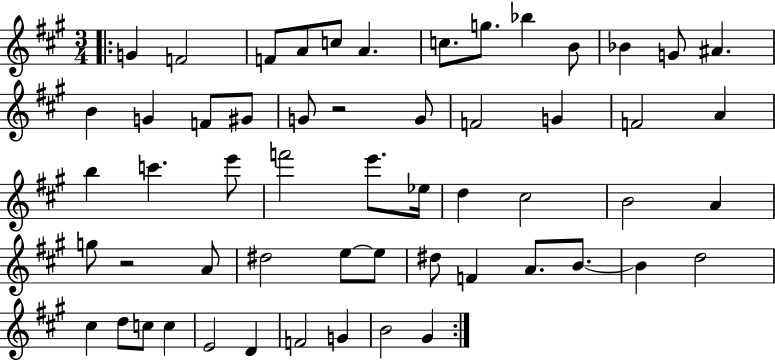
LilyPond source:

{
  \clef treble
  \numericTimeSignature
  \time 3/4
  \key a \major
  \repeat volta 2 { \bar ".|:" g'4 f'2 | f'8 a'8 c''8 a'4. | c''8. g''8. bes''4 b'8 | bes'4 g'8 ais'4. | \break b'4 g'4 f'8 gis'8 | g'8 r2 g'8 | f'2 g'4 | f'2 a'4 | \break b''4 c'''4. e'''8 | f'''2 e'''8. ees''16 | d''4 cis''2 | b'2 a'4 | \break g''8 r2 a'8 | dis''2 e''8~ e''8 | dis''8 f'4 a'8. b'8.~ | b'4 d''2 | \break cis''4 d''8 c''8 c''4 | e'2 d'4 | f'2 g'4 | b'2 gis'4 | \break }
}